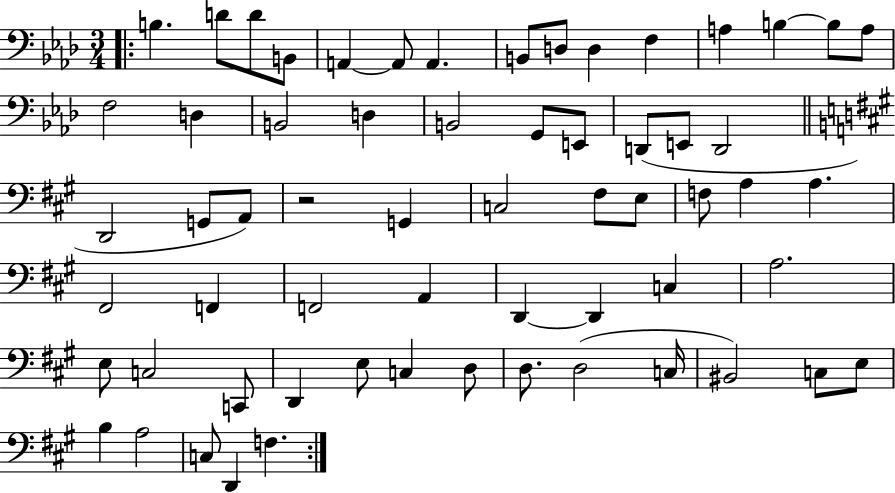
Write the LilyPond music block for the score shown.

{
  \clef bass
  \numericTimeSignature
  \time 3/4
  \key aes \major
  \repeat volta 2 { \bar ".|:" b4. d'8 d'8 b,8 | a,4~ a,8 a,4. | b,8 d8 d4 f4 | a4 b4~ b8 a8 | \break f2 d4 | b,2 d4 | b,2 g,8 e,8 | d,8( e,8 d,2 | \break \bar "||" \break \key a \major d,2 g,8 a,8) | r2 g,4 | c2 fis8 e8 | f8 a4 a4. | \break fis,2 f,4 | f,2 a,4 | d,4~ d,4 c4 | a2. | \break e8 c2 c,8 | d,4 e8 c4 d8 | d8. d2( c16 | bis,2) c8 e8 | \break b4 a2 | c8 d,4 f4. | }
}